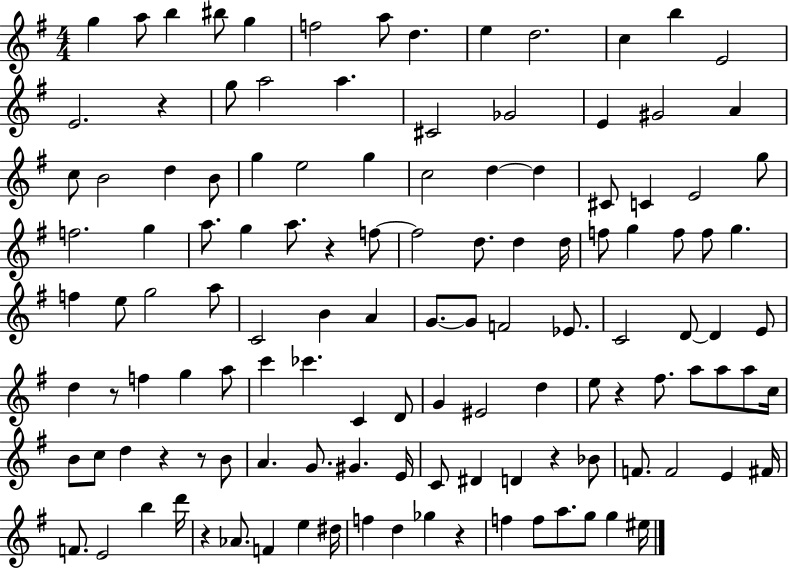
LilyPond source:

{
  \clef treble
  \numericTimeSignature
  \time 4/4
  \key g \major
  g''4 a''8 b''4 bis''8 g''4 | f''2 a''8 d''4. | e''4 d''2. | c''4 b''4 e'2 | \break e'2. r4 | g''8 a''2 a''4. | cis'2 ges'2 | e'4 gis'2 a'4 | \break c''8 b'2 d''4 b'8 | g''4 e''2 g''4 | c''2 d''4~ d''4 | cis'8 c'4 e'2 g''8 | \break f''2. g''4 | a''8. g''4 a''8. r4 f''8~ | f''2 d''8. d''4 d''16 | f''8 g''4 f''8 f''8 g''4. | \break f''4 e''8 g''2 a''8 | c'2 b'4 a'4 | g'8.~ g'8 f'2 ees'8. | c'2 d'8~ d'4 e'8 | \break d''4 r8 f''4 g''4 a''8 | c'''4 ces'''4. c'4 d'8 | g'4 eis'2 d''4 | e''8 r4 fis''8. a''8 a''8 a''8 c''16 | \break b'8 c''8 d''4 r4 r8 b'8 | a'4. g'8. gis'4. e'16 | c'8 dis'4 d'4 r4 bes'8 | f'8. f'2 e'4 fis'16 | \break f'8. e'2 b''4 d'''16 | r4 aes'8. f'4 e''4 dis''16 | f''4 d''4 ges''4 r4 | f''4 f''8 a''8. g''8 g''4 eis''16 | \break \bar "|."
}